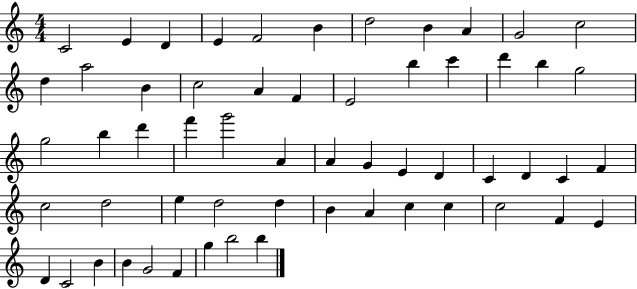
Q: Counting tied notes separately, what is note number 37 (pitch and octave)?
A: F4